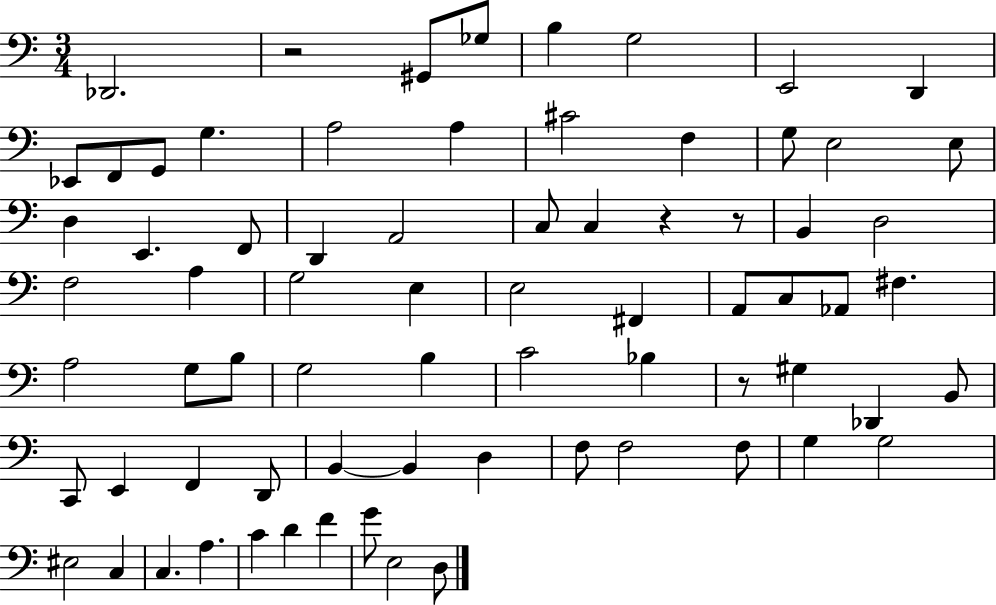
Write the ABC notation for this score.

X:1
T:
M:3/4
L:1/8
K:C clef=bass
_D,,6 | z4 ^G,, _G, | B,2 G,4 | E,,4 D,,2 |
_E,, F,, G,, G,3 | A,4 A,2 | ^C4 F,2 | G, E,4 E, |
D,2 E,,3 F,, | D,,2 A,,4 | C, C,2 z2 z | B,,2 D,4 |
F,4 A,2 | G,4 E,2 | E,4 ^F,,2 | A,, C, _A,, ^F,3 |
A,4 G, B, | G,4 B,2 | C4 _B,2 | z ^G,2 _D,,2 B,, |
C,, E,,2 F,,2 D,, | B,,2- B,,2 D,2 | F, F,4 F, | G,2 G,4 |
^E,4 C,2 | C,3 A,3 | C2 D2 F2 | G E,4 D, |]